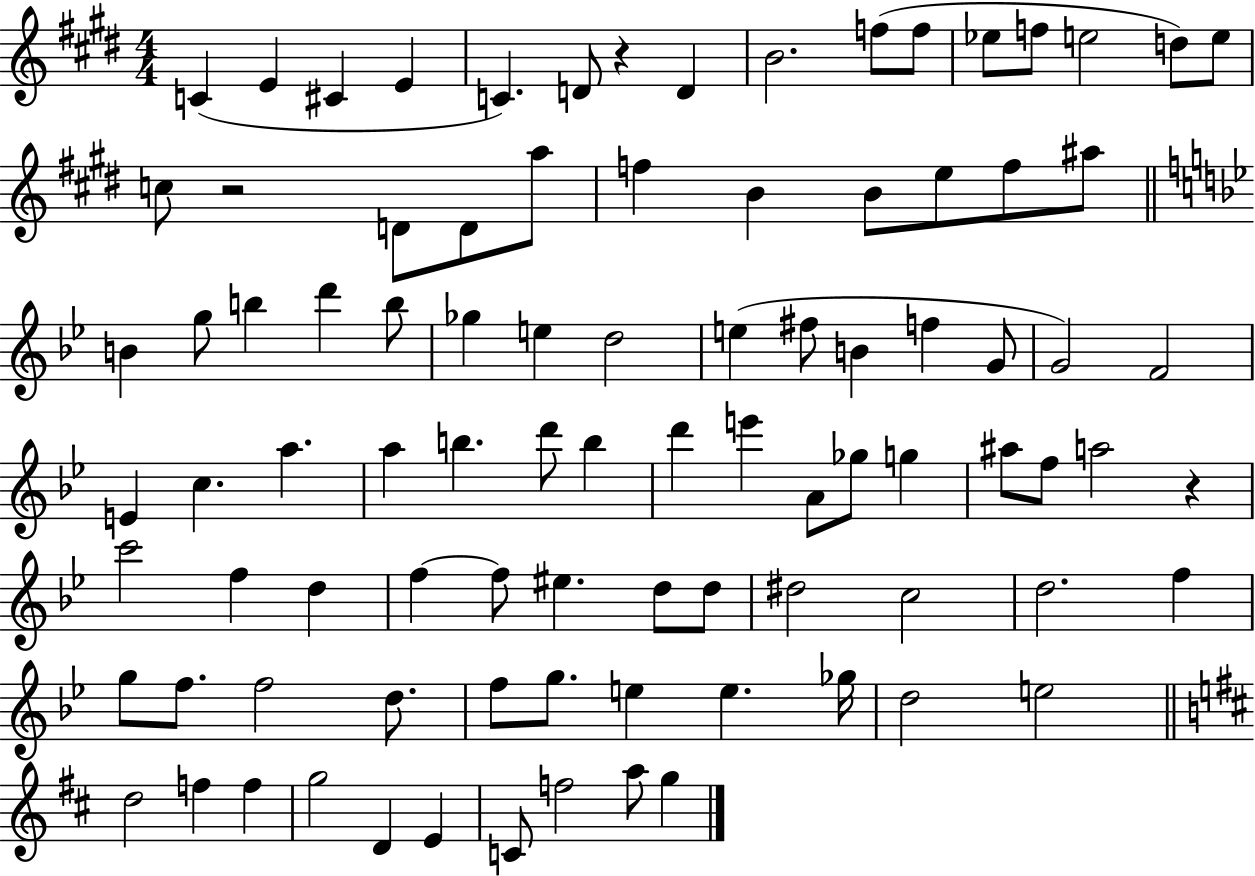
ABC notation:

X:1
T:
M:4/4
L:1/8
K:E
(=C2 E2 ^C2 E2 | =C3) =D z2 =D2 | B6 (=f =f | _e =f =e4 =d) =e |
=c z4 =D =D a | =f2 B2 B e =f ^a ||
K:Bb
=B2 g =b2 d'2 =b | _g2 =e2 d4 | (=e2 ^f =B2 =f2 G | G4) F4 |
=E2 c3 a3 | a2 =b3 d' =b2 | d'2 =e'2 A _g =g2 | ^a f =a4 z2 |
c'4 f2 d2 | f2- f ^e3 d d | ^d4 c4 | d6 f2 |
g f3/2 f4 d3/2 | f g3/2 =e2 =e3 _g/2 | d4 =e4 ||
K:Bm
d4 =f2 =f2 | g4 D2 E2 | =C =f4 a g2 |]